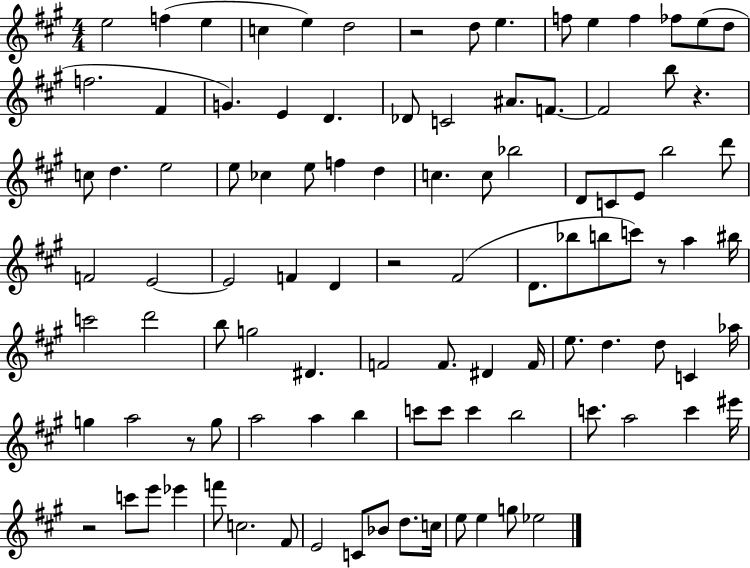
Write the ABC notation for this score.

X:1
T:
M:4/4
L:1/8
K:A
e4 (=f2 e2 | =c2 e2) d4 | z4 d e3 | =f e2 =f2 _f (e d |
=f6 ^F2 | =G3) E2 D3 | _D =C4 ^A3/2 =F3/2- | =F4 b z3 |
=c d3 e4 | e _c2 e =f2 d2 | =c3 =c _b4 | D =C E b4 d' |
=F4 E4- | E4 =F2 D2 | z4 (F4 | D3/2 _b =b =c') z a2 ^b/2 |
=c'4 d'4 | b =g4 ^D3 | =F4 =F3/2 ^D2 =F/2 | e3/2 d3 d =C2 _a/2 |
=g2 a4 z =g | a4 a2 b2 | =c' =c' =c'2 b4 | =c'3/2 a4 =c'2 ^e'/2 |
z4 =c' e' _e'2 | =f' =c6 ^F | E4 =C _B d3/2 =c/2 | e e2 =g _e4 |]